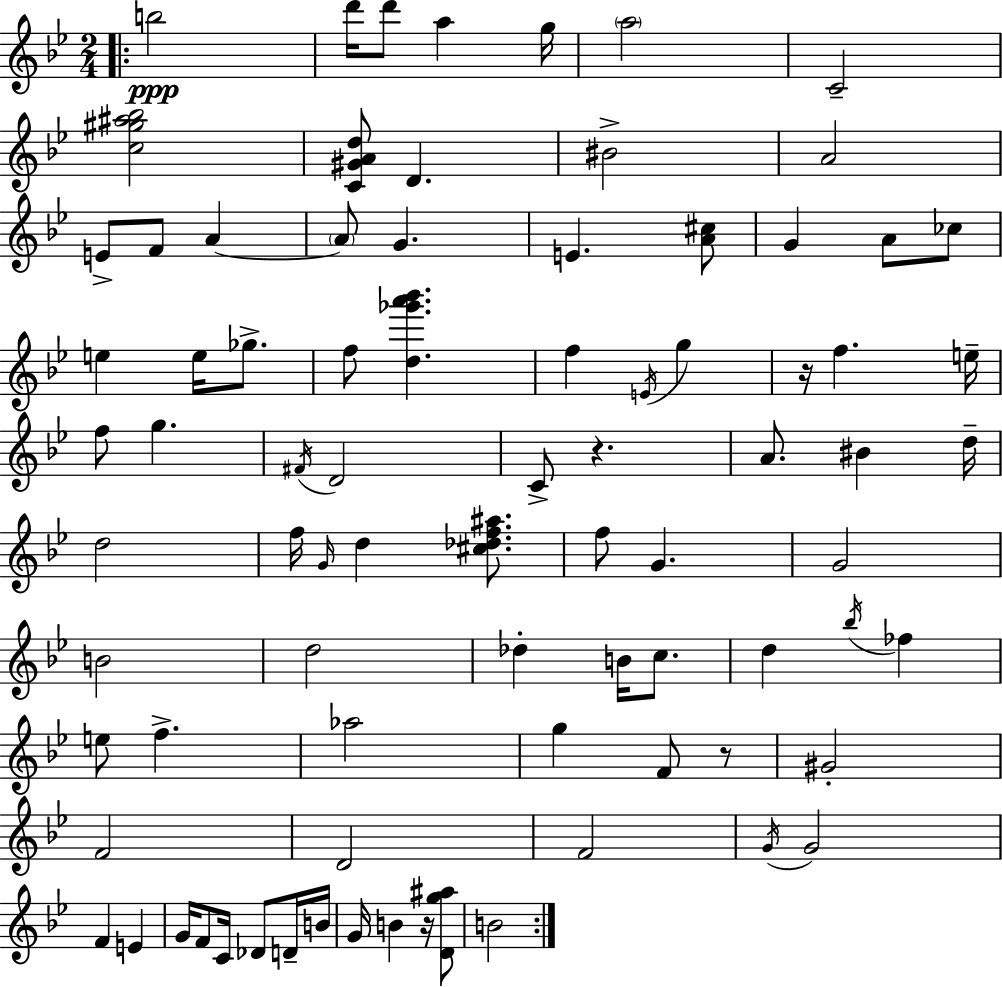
X:1
T:
M:2/4
L:1/8
K:Bb
|: !ppp!=b4 | d'/2 d' a2 g/2 | a4 | !tenuto!C4 |
[c^g^ab]4 | [C^GAd] D3 | !accent!^B4 | A4 |
!accent!=E F A2- | A G3 | =E3 [A^c] | G2 A _c |
=e2 =e/2 !accent!_g3/2 | f [d_g'a'b']3 | f2 {/=E/2} g2 | z/2 f3 !tenuto!=e/2 |
f g3 | {/^F/2} D4 | !accent!C z3 | A3/2 ^B2 !tenuto!d/2 |
d4 | f/2 {G/2} d2 [^c_df^a]3/2 | f G3 | G4 |
=B4 | d4 | ._d2 =B/2 c3/2 | d2 {/b/2} _f2 |
=e !accent!f3 | _a4 | g2 F z | .^G4 |
F4 | D4 | F4 | {/G/2} G4 |
F2 =E2 | G/2 F C/2 _D !tenuto!=D/2 =B/2 | G/2 =B2 z/2 [Dg^a] | =B4 :|